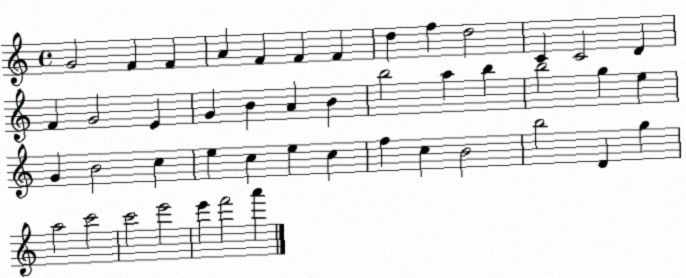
X:1
T:
M:C
L:1/8
K:C
G4 F2 F2 | A2 F2 F2 F2 | d2 f2 d4 | C2 C4 D2 |
F2 G4 E2 | G2 B2 A2 B2 | b4 a2 b2 | b4 g2 e2 |
G2 B4 c2 | e2 c2 e2 c2 | f2 c2 B4 | b4 D2 g2 |
a4 c'4 | c'4 e'4 | e'2 f'4 a'2 |]